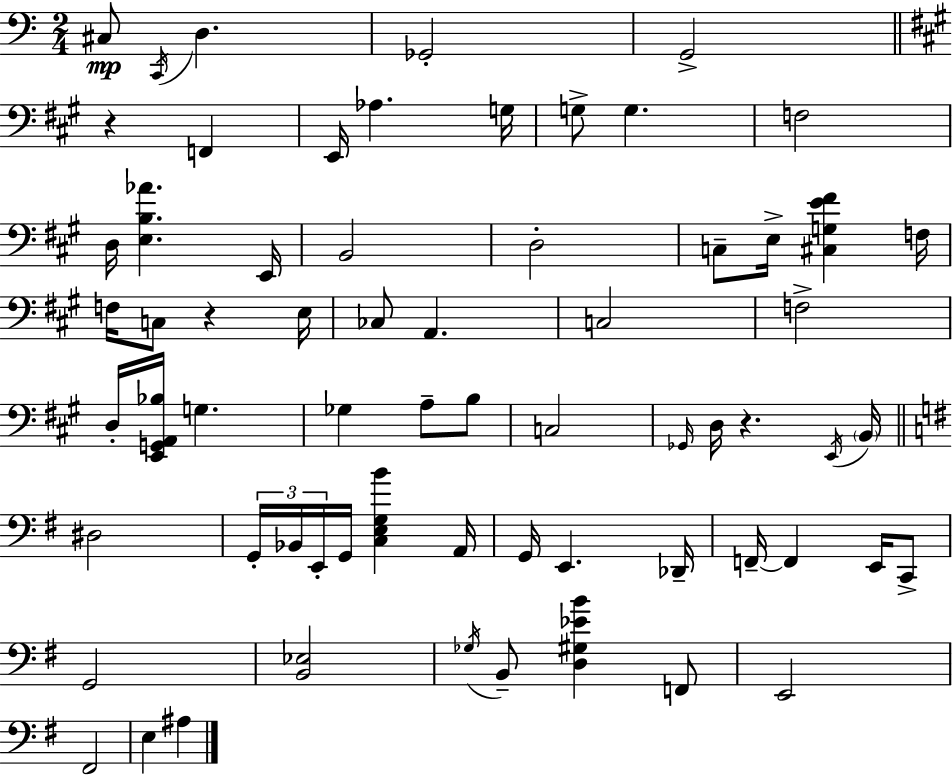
C#3/e {C2/s} D3/q. Gb2/h G2/h R/q F2/q E2/s Ab3/q. G3/s G3/e G3/q. F3/h D3/s [E3,B3,Ab4]/q. E2/s B2/h D3/h C3/e E3/s [C#3,G3,E4,F#4]/q F3/s F3/s C3/e R/q E3/s Cb3/e A2/q. C3/h F3/h D3/s [E2,G2,A2,Bb3]/s G3/q. Gb3/q A3/e B3/e C3/h {Gb2/s} D3/s R/q. {E2/s} B2/s D#3/h 3(G2/s Bb2/s E2/s) G2/s [C3,E3,G3,B4]/q A2/s G2/s E2/q. Db2/s F2/s F2/q E2/s C2/e G2/h [B2,Eb3]/h {Gb3/s} B2/e [D3,G#3,Eb4,B4]/q F2/e E2/h F#2/h E3/q A#3/q